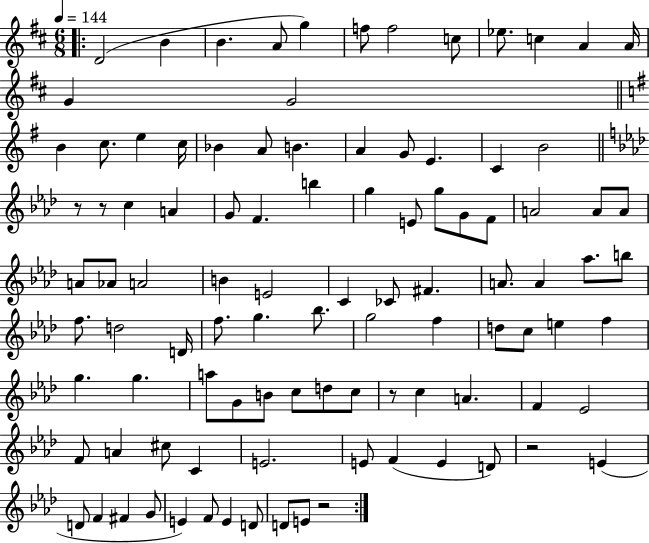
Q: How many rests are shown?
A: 5